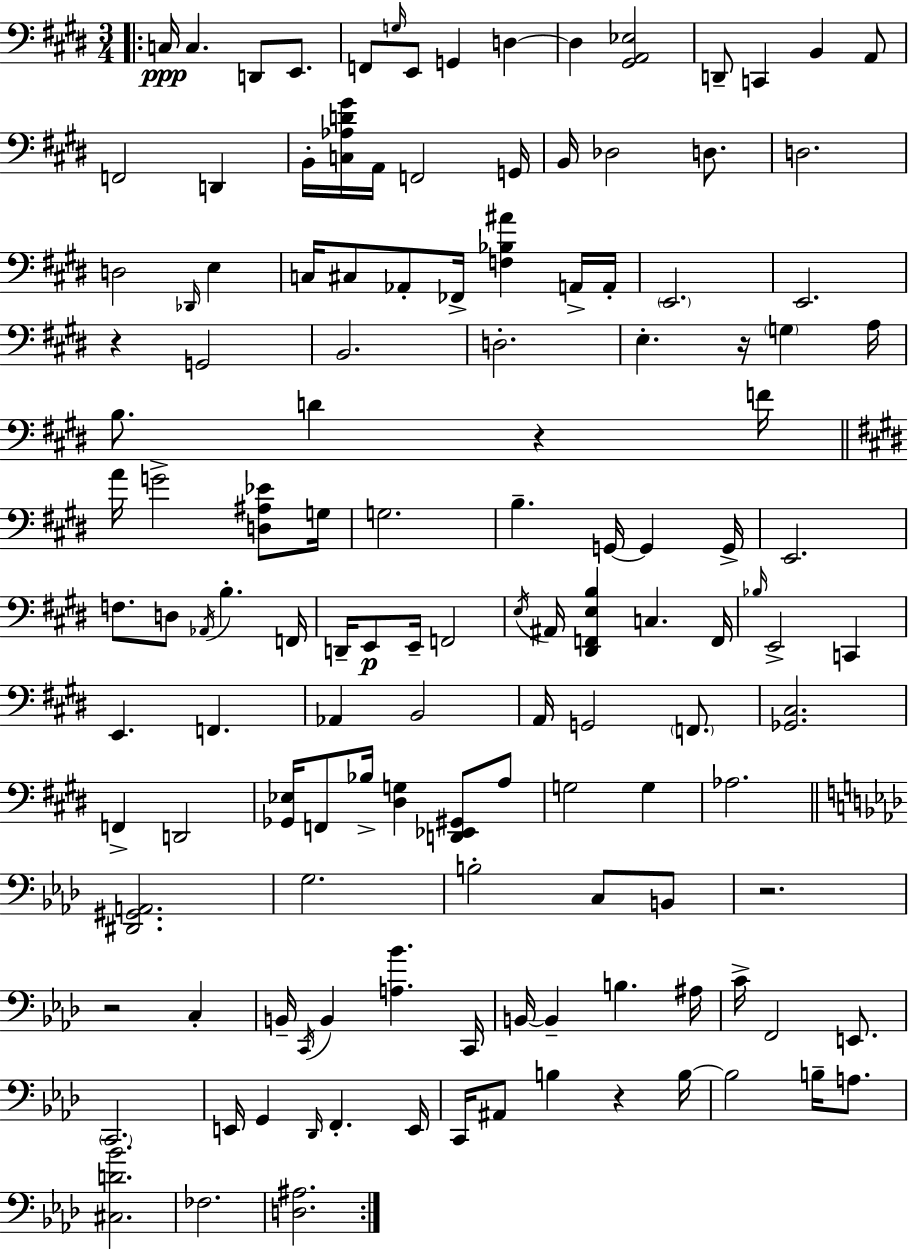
X:1
T:
M:3/4
L:1/8
K:E clef=bass
|: !ppp!=C,/2 =C,3 =D,, E,,3/2 | =F,, {=G,/2} E,, =G,,2 =D,2- | =D,2 [G,,A,,_E,]4 | !tenuto!=D,, =C,,2 B,,2 A,, |
=F,,4 =D,,2 | .B,,/2 [=C,_A,=DG]/2 =A,,/2 =F,,4 =G,,/2 | B,,/2 _D,4 =D,3/2 | =D,6 |
=D,4 {_D,,/2} E,2 | =C,/2 ^C, ._A,, !accent!_F,,/2 [=F,_B,^A]2 !accent!=A,,/2 .=A,,/2 | E,,6 | E,,6 |
z2 =G,,4 | B,,6 | .=D,6 | .E,3 z/2 =G,2 A,/2 |
B,3/2 =D2 z2 =F/2 ||
K:E clef=bass
A/2 !accent!=G4 [=D,^A,_E] =G,/2 | =G,6 | !tenuto!B,3 =G,,/2- =G,,2 !accent!=G,,/2 | E,,6 |
=F,3/2 =D, {/_A,,/2} .B,3 =F,,/2 | !tenuto!=D,,/2 !p!E,, !tenuto!E,,/2 =F,,4 | {/E,/2} ^A,,/2 [D,,=F,,E,B,]2 =C,3 =F,,/2 | {_B,/2} !accent!E,,4 =C,,2 |
E,,3 =F,,3 | _A,,2 B,,4 | A,,/2 =G,,4 =F,,3/2 | [_G,,C,]6 |
!accent!=F,,2 =D,,4 | [_G,,_E,]/2 =F,, !accent!_B,/2 [D,=G,]2 [=D,,_E,,^G,,] A, | =G,4 =G,2 | _A,6 ||
K:Ab clef=bass
[^D,,^G,,=A,,]6 | G,6 | .=B,4 C, =B,, | z6 |
z4 .C,2 | !tenuto!=B,,/2 {/C,,/2} =B,,2 [=A,_B]3 C,,/2 | =B,,/2- !tenuto!=B,,2 =B,3 ^A,/2 | !accent!C/2 F,,4 =E,,3/2 |
C,,6 | =E,,/2 G,,2 {D,,/2} .F,,3 =E,,/2 | C,,/2 ^A,, =B,2 z2 =B,/2- | =B,4 !tenuto!=B,/2 =A,3/2 |
[^C,=DB]6 | _F,6 | [=D,^A,]6 :|